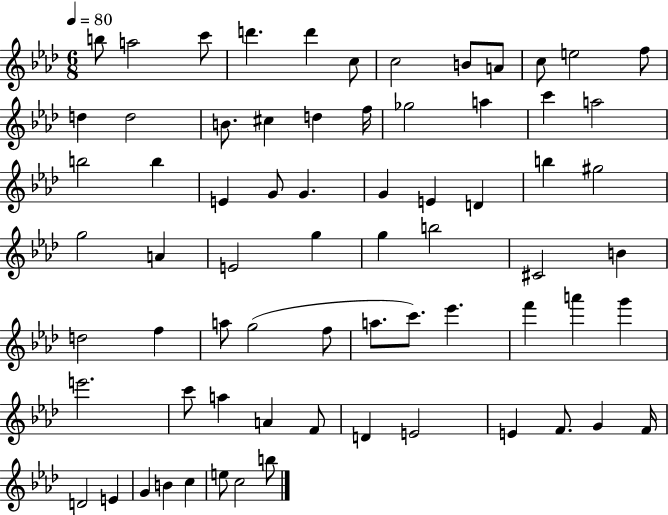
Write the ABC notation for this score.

X:1
T:
M:6/8
L:1/8
Q:1/4=80
K:Ab
=b =a4 c' | =d'3 =d'2 c | c4 =B =A | c =e4 f |
=d2 =d4 | =B3/2 ^c2 =d2 f/2 | _g4 =a2 | c'2 =a4 |
=b4 =b2 | =E2 G G3 | G2 =E2 =D2 | =b2 ^g4 |
g4 =A2 | =E4 g2 | g2 =b4 | ^C4 =B2 |
=d4 f2 | =a (g4 f | =a3/2 c'3/2) e'3 | f'2 =a'2 g'2 |
=e'6 | c' =a2 =A2 F | =D2 =E4 | =E2 F3/2 G2 F/2 |
=D4 =E2 | G2 =B2 c2 | =e c4 =b |]